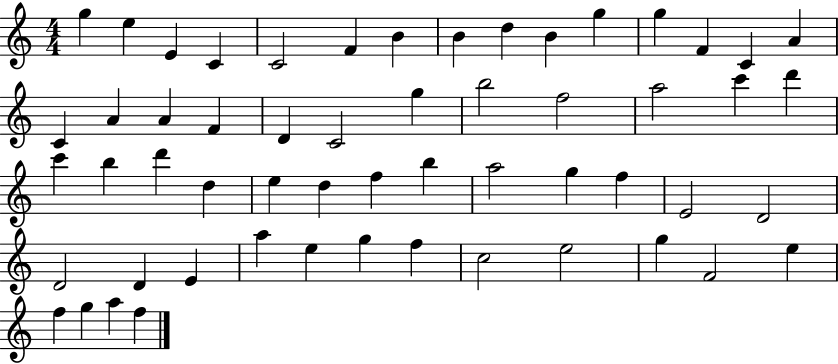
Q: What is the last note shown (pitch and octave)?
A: F5